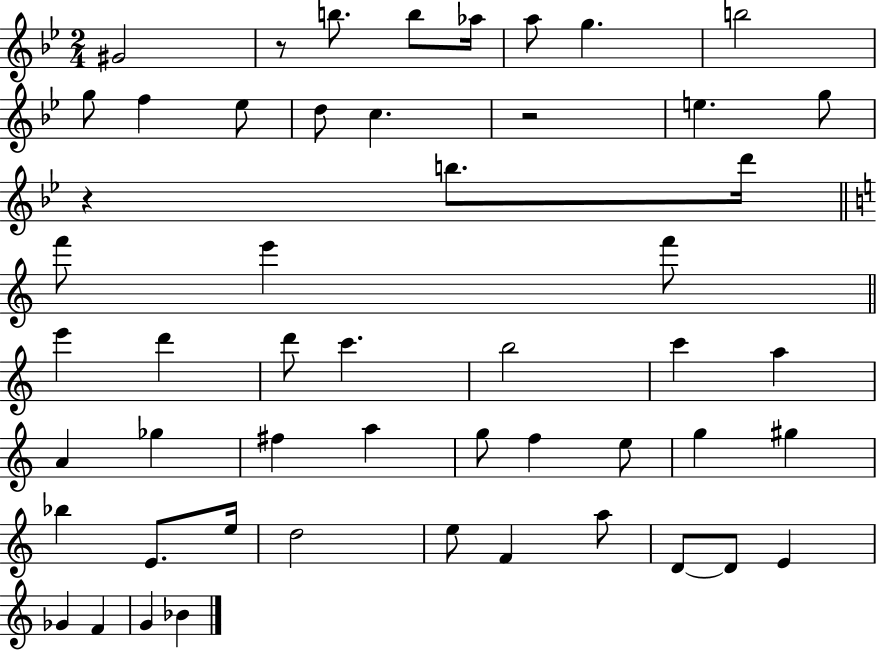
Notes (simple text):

G#4/h R/e B5/e. B5/e Ab5/s A5/e G5/q. B5/h G5/e F5/q Eb5/e D5/e C5/q. R/h E5/q. G5/e R/q B5/e. D6/s F6/e E6/q F6/e E6/q D6/q D6/e C6/q. B5/h C6/q A5/q A4/q Gb5/q F#5/q A5/q G5/e F5/q E5/e G5/q G#5/q Bb5/q E4/e. E5/s D5/h E5/e F4/q A5/e D4/e D4/e E4/q Gb4/q F4/q G4/q Bb4/q